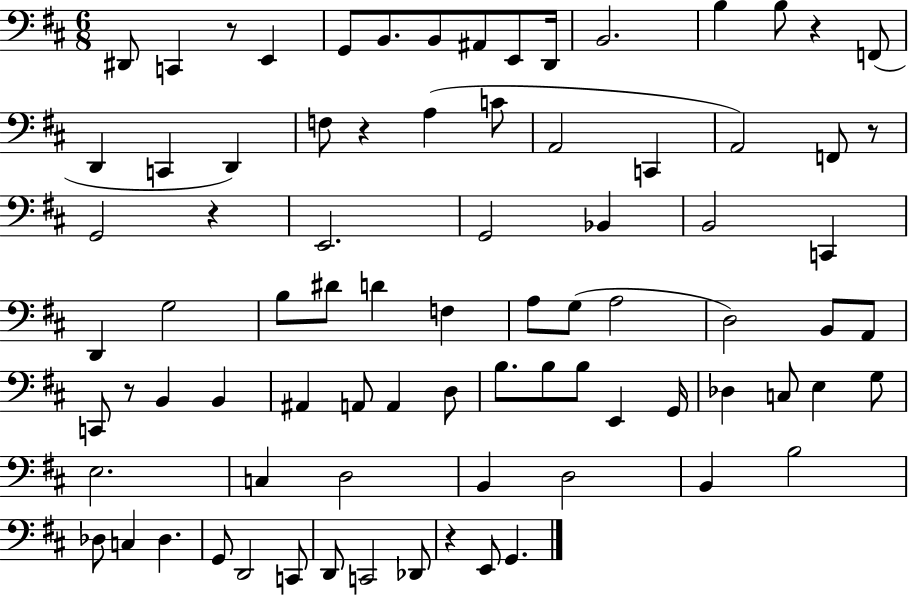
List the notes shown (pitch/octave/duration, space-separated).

D#2/e C2/q R/e E2/q G2/e B2/e. B2/e A#2/e E2/e D2/s B2/h. B3/q B3/e R/q F2/e D2/q C2/q D2/q F3/e R/q A3/q C4/e A2/h C2/q A2/h F2/e R/e G2/h R/q E2/h. G2/h Bb2/q B2/h C2/q D2/q G3/h B3/e D#4/e D4/q F3/q A3/e G3/e A3/h D3/h B2/e A2/e C2/e R/e B2/q B2/q A#2/q A2/e A2/q D3/e B3/e. B3/e B3/e E2/q G2/s Db3/q C3/e E3/q G3/e E3/h. C3/q D3/h B2/q D3/h B2/q B3/h Db3/e C3/q Db3/q. G2/e D2/h C2/e D2/e C2/h Db2/e R/q E2/e G2/q.